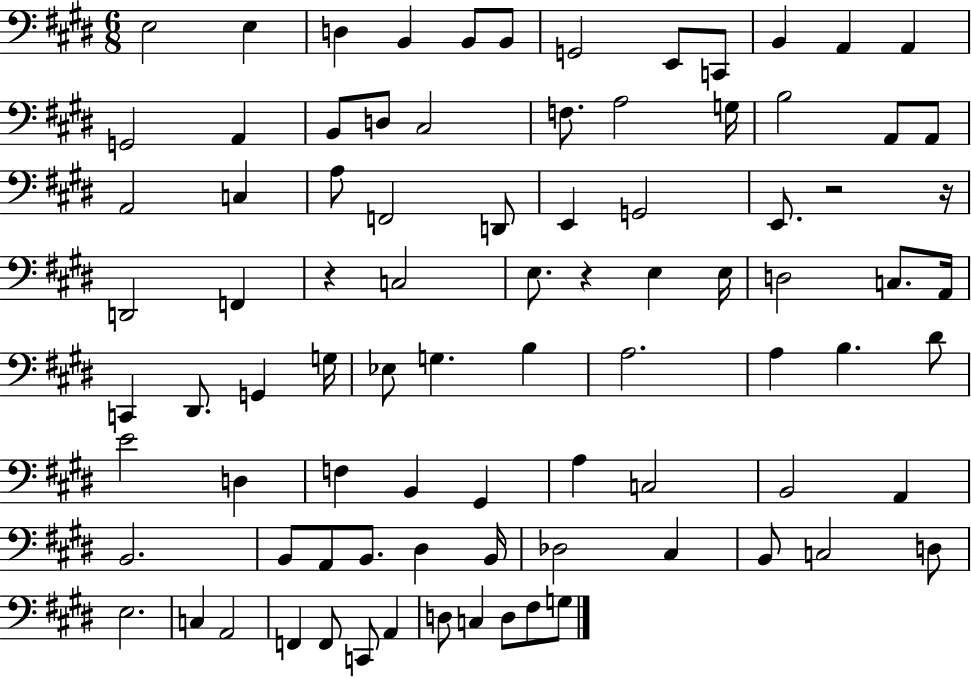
X:1
T:
M:6/8
L:1/8
K:E clef=bass
E,4 E,2 | =D,2 B,,2 B,, B,, | =G,,4 E,, =C,, | B,,2 A,,2 A,,2 |
=G,,4 A,,2 | B,, =D, C,4 | =F,3/2 A,4 =G,/2 | B,4 A,, A,, |
A,,4 =C,2 | A, =F,,4 =D,, | E,,2 =G,,4 | E,,3/2 z4 z/2 |
=D,,4 =F,,2 | z2 =C,4 | E,3/2 z2 E,2 E,/2 | =D,4 =C,3/2 A,,/2 |
=C,,2 D,,3/2 =G,,2 =G,/2 | _E, =G,3 B,2 | A,6 | A,2 B,3 D |
E4 =D,2 | =F,2 B,,2 G,,2 | A,2 =C,4 | B,,4 A,,2 |
B,,6 | B,, A,, B,,3/2 D,2 B,,/2 | _D,4 C,2 | B,, =C,4 =D, |
E,6 | =C,2 A,,4 | =F,,2 =F,, =C,, A,,2 | =D, =C,2 =D, F, =G, |]